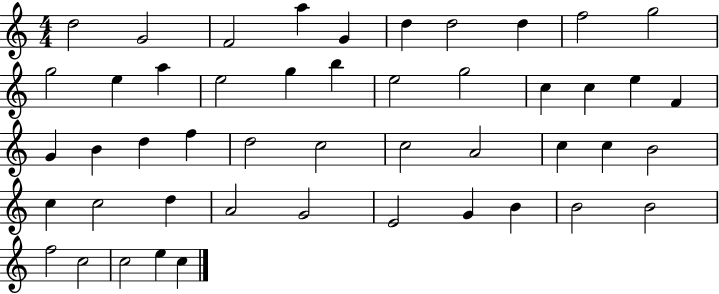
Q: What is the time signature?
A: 4/4